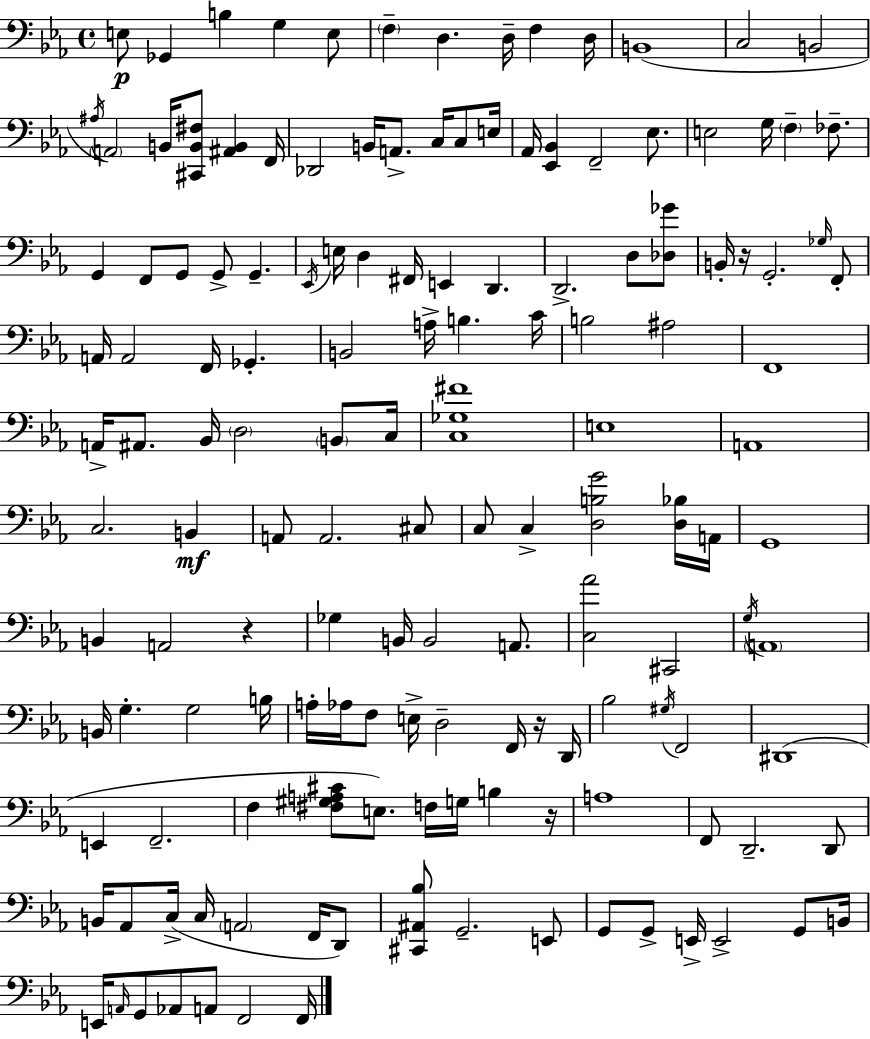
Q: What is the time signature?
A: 4/4